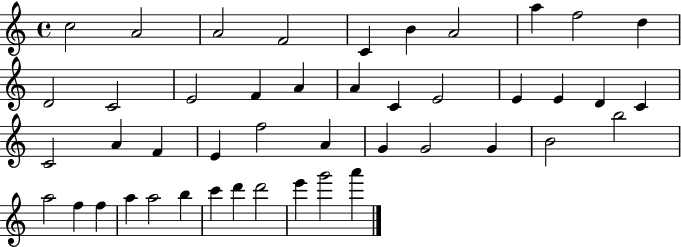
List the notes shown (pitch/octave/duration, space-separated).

C5/h A4/h A4/h F4/h C4/q B4/q A4/h A5/q F5/h D5/q D4/h C4/h E4/h F4/q A4/q A4/q C4/q E4/h E4/q E4/q D4/q C4/q C4/h A4/q F4/q E4/q F5/h A4/q G4/q G4/h G4/q B4/h B5/h A5/h F5/q F5/q A5/q A5/h B5/q C6/q D6/q D6/h E6/q G6/h A6/q